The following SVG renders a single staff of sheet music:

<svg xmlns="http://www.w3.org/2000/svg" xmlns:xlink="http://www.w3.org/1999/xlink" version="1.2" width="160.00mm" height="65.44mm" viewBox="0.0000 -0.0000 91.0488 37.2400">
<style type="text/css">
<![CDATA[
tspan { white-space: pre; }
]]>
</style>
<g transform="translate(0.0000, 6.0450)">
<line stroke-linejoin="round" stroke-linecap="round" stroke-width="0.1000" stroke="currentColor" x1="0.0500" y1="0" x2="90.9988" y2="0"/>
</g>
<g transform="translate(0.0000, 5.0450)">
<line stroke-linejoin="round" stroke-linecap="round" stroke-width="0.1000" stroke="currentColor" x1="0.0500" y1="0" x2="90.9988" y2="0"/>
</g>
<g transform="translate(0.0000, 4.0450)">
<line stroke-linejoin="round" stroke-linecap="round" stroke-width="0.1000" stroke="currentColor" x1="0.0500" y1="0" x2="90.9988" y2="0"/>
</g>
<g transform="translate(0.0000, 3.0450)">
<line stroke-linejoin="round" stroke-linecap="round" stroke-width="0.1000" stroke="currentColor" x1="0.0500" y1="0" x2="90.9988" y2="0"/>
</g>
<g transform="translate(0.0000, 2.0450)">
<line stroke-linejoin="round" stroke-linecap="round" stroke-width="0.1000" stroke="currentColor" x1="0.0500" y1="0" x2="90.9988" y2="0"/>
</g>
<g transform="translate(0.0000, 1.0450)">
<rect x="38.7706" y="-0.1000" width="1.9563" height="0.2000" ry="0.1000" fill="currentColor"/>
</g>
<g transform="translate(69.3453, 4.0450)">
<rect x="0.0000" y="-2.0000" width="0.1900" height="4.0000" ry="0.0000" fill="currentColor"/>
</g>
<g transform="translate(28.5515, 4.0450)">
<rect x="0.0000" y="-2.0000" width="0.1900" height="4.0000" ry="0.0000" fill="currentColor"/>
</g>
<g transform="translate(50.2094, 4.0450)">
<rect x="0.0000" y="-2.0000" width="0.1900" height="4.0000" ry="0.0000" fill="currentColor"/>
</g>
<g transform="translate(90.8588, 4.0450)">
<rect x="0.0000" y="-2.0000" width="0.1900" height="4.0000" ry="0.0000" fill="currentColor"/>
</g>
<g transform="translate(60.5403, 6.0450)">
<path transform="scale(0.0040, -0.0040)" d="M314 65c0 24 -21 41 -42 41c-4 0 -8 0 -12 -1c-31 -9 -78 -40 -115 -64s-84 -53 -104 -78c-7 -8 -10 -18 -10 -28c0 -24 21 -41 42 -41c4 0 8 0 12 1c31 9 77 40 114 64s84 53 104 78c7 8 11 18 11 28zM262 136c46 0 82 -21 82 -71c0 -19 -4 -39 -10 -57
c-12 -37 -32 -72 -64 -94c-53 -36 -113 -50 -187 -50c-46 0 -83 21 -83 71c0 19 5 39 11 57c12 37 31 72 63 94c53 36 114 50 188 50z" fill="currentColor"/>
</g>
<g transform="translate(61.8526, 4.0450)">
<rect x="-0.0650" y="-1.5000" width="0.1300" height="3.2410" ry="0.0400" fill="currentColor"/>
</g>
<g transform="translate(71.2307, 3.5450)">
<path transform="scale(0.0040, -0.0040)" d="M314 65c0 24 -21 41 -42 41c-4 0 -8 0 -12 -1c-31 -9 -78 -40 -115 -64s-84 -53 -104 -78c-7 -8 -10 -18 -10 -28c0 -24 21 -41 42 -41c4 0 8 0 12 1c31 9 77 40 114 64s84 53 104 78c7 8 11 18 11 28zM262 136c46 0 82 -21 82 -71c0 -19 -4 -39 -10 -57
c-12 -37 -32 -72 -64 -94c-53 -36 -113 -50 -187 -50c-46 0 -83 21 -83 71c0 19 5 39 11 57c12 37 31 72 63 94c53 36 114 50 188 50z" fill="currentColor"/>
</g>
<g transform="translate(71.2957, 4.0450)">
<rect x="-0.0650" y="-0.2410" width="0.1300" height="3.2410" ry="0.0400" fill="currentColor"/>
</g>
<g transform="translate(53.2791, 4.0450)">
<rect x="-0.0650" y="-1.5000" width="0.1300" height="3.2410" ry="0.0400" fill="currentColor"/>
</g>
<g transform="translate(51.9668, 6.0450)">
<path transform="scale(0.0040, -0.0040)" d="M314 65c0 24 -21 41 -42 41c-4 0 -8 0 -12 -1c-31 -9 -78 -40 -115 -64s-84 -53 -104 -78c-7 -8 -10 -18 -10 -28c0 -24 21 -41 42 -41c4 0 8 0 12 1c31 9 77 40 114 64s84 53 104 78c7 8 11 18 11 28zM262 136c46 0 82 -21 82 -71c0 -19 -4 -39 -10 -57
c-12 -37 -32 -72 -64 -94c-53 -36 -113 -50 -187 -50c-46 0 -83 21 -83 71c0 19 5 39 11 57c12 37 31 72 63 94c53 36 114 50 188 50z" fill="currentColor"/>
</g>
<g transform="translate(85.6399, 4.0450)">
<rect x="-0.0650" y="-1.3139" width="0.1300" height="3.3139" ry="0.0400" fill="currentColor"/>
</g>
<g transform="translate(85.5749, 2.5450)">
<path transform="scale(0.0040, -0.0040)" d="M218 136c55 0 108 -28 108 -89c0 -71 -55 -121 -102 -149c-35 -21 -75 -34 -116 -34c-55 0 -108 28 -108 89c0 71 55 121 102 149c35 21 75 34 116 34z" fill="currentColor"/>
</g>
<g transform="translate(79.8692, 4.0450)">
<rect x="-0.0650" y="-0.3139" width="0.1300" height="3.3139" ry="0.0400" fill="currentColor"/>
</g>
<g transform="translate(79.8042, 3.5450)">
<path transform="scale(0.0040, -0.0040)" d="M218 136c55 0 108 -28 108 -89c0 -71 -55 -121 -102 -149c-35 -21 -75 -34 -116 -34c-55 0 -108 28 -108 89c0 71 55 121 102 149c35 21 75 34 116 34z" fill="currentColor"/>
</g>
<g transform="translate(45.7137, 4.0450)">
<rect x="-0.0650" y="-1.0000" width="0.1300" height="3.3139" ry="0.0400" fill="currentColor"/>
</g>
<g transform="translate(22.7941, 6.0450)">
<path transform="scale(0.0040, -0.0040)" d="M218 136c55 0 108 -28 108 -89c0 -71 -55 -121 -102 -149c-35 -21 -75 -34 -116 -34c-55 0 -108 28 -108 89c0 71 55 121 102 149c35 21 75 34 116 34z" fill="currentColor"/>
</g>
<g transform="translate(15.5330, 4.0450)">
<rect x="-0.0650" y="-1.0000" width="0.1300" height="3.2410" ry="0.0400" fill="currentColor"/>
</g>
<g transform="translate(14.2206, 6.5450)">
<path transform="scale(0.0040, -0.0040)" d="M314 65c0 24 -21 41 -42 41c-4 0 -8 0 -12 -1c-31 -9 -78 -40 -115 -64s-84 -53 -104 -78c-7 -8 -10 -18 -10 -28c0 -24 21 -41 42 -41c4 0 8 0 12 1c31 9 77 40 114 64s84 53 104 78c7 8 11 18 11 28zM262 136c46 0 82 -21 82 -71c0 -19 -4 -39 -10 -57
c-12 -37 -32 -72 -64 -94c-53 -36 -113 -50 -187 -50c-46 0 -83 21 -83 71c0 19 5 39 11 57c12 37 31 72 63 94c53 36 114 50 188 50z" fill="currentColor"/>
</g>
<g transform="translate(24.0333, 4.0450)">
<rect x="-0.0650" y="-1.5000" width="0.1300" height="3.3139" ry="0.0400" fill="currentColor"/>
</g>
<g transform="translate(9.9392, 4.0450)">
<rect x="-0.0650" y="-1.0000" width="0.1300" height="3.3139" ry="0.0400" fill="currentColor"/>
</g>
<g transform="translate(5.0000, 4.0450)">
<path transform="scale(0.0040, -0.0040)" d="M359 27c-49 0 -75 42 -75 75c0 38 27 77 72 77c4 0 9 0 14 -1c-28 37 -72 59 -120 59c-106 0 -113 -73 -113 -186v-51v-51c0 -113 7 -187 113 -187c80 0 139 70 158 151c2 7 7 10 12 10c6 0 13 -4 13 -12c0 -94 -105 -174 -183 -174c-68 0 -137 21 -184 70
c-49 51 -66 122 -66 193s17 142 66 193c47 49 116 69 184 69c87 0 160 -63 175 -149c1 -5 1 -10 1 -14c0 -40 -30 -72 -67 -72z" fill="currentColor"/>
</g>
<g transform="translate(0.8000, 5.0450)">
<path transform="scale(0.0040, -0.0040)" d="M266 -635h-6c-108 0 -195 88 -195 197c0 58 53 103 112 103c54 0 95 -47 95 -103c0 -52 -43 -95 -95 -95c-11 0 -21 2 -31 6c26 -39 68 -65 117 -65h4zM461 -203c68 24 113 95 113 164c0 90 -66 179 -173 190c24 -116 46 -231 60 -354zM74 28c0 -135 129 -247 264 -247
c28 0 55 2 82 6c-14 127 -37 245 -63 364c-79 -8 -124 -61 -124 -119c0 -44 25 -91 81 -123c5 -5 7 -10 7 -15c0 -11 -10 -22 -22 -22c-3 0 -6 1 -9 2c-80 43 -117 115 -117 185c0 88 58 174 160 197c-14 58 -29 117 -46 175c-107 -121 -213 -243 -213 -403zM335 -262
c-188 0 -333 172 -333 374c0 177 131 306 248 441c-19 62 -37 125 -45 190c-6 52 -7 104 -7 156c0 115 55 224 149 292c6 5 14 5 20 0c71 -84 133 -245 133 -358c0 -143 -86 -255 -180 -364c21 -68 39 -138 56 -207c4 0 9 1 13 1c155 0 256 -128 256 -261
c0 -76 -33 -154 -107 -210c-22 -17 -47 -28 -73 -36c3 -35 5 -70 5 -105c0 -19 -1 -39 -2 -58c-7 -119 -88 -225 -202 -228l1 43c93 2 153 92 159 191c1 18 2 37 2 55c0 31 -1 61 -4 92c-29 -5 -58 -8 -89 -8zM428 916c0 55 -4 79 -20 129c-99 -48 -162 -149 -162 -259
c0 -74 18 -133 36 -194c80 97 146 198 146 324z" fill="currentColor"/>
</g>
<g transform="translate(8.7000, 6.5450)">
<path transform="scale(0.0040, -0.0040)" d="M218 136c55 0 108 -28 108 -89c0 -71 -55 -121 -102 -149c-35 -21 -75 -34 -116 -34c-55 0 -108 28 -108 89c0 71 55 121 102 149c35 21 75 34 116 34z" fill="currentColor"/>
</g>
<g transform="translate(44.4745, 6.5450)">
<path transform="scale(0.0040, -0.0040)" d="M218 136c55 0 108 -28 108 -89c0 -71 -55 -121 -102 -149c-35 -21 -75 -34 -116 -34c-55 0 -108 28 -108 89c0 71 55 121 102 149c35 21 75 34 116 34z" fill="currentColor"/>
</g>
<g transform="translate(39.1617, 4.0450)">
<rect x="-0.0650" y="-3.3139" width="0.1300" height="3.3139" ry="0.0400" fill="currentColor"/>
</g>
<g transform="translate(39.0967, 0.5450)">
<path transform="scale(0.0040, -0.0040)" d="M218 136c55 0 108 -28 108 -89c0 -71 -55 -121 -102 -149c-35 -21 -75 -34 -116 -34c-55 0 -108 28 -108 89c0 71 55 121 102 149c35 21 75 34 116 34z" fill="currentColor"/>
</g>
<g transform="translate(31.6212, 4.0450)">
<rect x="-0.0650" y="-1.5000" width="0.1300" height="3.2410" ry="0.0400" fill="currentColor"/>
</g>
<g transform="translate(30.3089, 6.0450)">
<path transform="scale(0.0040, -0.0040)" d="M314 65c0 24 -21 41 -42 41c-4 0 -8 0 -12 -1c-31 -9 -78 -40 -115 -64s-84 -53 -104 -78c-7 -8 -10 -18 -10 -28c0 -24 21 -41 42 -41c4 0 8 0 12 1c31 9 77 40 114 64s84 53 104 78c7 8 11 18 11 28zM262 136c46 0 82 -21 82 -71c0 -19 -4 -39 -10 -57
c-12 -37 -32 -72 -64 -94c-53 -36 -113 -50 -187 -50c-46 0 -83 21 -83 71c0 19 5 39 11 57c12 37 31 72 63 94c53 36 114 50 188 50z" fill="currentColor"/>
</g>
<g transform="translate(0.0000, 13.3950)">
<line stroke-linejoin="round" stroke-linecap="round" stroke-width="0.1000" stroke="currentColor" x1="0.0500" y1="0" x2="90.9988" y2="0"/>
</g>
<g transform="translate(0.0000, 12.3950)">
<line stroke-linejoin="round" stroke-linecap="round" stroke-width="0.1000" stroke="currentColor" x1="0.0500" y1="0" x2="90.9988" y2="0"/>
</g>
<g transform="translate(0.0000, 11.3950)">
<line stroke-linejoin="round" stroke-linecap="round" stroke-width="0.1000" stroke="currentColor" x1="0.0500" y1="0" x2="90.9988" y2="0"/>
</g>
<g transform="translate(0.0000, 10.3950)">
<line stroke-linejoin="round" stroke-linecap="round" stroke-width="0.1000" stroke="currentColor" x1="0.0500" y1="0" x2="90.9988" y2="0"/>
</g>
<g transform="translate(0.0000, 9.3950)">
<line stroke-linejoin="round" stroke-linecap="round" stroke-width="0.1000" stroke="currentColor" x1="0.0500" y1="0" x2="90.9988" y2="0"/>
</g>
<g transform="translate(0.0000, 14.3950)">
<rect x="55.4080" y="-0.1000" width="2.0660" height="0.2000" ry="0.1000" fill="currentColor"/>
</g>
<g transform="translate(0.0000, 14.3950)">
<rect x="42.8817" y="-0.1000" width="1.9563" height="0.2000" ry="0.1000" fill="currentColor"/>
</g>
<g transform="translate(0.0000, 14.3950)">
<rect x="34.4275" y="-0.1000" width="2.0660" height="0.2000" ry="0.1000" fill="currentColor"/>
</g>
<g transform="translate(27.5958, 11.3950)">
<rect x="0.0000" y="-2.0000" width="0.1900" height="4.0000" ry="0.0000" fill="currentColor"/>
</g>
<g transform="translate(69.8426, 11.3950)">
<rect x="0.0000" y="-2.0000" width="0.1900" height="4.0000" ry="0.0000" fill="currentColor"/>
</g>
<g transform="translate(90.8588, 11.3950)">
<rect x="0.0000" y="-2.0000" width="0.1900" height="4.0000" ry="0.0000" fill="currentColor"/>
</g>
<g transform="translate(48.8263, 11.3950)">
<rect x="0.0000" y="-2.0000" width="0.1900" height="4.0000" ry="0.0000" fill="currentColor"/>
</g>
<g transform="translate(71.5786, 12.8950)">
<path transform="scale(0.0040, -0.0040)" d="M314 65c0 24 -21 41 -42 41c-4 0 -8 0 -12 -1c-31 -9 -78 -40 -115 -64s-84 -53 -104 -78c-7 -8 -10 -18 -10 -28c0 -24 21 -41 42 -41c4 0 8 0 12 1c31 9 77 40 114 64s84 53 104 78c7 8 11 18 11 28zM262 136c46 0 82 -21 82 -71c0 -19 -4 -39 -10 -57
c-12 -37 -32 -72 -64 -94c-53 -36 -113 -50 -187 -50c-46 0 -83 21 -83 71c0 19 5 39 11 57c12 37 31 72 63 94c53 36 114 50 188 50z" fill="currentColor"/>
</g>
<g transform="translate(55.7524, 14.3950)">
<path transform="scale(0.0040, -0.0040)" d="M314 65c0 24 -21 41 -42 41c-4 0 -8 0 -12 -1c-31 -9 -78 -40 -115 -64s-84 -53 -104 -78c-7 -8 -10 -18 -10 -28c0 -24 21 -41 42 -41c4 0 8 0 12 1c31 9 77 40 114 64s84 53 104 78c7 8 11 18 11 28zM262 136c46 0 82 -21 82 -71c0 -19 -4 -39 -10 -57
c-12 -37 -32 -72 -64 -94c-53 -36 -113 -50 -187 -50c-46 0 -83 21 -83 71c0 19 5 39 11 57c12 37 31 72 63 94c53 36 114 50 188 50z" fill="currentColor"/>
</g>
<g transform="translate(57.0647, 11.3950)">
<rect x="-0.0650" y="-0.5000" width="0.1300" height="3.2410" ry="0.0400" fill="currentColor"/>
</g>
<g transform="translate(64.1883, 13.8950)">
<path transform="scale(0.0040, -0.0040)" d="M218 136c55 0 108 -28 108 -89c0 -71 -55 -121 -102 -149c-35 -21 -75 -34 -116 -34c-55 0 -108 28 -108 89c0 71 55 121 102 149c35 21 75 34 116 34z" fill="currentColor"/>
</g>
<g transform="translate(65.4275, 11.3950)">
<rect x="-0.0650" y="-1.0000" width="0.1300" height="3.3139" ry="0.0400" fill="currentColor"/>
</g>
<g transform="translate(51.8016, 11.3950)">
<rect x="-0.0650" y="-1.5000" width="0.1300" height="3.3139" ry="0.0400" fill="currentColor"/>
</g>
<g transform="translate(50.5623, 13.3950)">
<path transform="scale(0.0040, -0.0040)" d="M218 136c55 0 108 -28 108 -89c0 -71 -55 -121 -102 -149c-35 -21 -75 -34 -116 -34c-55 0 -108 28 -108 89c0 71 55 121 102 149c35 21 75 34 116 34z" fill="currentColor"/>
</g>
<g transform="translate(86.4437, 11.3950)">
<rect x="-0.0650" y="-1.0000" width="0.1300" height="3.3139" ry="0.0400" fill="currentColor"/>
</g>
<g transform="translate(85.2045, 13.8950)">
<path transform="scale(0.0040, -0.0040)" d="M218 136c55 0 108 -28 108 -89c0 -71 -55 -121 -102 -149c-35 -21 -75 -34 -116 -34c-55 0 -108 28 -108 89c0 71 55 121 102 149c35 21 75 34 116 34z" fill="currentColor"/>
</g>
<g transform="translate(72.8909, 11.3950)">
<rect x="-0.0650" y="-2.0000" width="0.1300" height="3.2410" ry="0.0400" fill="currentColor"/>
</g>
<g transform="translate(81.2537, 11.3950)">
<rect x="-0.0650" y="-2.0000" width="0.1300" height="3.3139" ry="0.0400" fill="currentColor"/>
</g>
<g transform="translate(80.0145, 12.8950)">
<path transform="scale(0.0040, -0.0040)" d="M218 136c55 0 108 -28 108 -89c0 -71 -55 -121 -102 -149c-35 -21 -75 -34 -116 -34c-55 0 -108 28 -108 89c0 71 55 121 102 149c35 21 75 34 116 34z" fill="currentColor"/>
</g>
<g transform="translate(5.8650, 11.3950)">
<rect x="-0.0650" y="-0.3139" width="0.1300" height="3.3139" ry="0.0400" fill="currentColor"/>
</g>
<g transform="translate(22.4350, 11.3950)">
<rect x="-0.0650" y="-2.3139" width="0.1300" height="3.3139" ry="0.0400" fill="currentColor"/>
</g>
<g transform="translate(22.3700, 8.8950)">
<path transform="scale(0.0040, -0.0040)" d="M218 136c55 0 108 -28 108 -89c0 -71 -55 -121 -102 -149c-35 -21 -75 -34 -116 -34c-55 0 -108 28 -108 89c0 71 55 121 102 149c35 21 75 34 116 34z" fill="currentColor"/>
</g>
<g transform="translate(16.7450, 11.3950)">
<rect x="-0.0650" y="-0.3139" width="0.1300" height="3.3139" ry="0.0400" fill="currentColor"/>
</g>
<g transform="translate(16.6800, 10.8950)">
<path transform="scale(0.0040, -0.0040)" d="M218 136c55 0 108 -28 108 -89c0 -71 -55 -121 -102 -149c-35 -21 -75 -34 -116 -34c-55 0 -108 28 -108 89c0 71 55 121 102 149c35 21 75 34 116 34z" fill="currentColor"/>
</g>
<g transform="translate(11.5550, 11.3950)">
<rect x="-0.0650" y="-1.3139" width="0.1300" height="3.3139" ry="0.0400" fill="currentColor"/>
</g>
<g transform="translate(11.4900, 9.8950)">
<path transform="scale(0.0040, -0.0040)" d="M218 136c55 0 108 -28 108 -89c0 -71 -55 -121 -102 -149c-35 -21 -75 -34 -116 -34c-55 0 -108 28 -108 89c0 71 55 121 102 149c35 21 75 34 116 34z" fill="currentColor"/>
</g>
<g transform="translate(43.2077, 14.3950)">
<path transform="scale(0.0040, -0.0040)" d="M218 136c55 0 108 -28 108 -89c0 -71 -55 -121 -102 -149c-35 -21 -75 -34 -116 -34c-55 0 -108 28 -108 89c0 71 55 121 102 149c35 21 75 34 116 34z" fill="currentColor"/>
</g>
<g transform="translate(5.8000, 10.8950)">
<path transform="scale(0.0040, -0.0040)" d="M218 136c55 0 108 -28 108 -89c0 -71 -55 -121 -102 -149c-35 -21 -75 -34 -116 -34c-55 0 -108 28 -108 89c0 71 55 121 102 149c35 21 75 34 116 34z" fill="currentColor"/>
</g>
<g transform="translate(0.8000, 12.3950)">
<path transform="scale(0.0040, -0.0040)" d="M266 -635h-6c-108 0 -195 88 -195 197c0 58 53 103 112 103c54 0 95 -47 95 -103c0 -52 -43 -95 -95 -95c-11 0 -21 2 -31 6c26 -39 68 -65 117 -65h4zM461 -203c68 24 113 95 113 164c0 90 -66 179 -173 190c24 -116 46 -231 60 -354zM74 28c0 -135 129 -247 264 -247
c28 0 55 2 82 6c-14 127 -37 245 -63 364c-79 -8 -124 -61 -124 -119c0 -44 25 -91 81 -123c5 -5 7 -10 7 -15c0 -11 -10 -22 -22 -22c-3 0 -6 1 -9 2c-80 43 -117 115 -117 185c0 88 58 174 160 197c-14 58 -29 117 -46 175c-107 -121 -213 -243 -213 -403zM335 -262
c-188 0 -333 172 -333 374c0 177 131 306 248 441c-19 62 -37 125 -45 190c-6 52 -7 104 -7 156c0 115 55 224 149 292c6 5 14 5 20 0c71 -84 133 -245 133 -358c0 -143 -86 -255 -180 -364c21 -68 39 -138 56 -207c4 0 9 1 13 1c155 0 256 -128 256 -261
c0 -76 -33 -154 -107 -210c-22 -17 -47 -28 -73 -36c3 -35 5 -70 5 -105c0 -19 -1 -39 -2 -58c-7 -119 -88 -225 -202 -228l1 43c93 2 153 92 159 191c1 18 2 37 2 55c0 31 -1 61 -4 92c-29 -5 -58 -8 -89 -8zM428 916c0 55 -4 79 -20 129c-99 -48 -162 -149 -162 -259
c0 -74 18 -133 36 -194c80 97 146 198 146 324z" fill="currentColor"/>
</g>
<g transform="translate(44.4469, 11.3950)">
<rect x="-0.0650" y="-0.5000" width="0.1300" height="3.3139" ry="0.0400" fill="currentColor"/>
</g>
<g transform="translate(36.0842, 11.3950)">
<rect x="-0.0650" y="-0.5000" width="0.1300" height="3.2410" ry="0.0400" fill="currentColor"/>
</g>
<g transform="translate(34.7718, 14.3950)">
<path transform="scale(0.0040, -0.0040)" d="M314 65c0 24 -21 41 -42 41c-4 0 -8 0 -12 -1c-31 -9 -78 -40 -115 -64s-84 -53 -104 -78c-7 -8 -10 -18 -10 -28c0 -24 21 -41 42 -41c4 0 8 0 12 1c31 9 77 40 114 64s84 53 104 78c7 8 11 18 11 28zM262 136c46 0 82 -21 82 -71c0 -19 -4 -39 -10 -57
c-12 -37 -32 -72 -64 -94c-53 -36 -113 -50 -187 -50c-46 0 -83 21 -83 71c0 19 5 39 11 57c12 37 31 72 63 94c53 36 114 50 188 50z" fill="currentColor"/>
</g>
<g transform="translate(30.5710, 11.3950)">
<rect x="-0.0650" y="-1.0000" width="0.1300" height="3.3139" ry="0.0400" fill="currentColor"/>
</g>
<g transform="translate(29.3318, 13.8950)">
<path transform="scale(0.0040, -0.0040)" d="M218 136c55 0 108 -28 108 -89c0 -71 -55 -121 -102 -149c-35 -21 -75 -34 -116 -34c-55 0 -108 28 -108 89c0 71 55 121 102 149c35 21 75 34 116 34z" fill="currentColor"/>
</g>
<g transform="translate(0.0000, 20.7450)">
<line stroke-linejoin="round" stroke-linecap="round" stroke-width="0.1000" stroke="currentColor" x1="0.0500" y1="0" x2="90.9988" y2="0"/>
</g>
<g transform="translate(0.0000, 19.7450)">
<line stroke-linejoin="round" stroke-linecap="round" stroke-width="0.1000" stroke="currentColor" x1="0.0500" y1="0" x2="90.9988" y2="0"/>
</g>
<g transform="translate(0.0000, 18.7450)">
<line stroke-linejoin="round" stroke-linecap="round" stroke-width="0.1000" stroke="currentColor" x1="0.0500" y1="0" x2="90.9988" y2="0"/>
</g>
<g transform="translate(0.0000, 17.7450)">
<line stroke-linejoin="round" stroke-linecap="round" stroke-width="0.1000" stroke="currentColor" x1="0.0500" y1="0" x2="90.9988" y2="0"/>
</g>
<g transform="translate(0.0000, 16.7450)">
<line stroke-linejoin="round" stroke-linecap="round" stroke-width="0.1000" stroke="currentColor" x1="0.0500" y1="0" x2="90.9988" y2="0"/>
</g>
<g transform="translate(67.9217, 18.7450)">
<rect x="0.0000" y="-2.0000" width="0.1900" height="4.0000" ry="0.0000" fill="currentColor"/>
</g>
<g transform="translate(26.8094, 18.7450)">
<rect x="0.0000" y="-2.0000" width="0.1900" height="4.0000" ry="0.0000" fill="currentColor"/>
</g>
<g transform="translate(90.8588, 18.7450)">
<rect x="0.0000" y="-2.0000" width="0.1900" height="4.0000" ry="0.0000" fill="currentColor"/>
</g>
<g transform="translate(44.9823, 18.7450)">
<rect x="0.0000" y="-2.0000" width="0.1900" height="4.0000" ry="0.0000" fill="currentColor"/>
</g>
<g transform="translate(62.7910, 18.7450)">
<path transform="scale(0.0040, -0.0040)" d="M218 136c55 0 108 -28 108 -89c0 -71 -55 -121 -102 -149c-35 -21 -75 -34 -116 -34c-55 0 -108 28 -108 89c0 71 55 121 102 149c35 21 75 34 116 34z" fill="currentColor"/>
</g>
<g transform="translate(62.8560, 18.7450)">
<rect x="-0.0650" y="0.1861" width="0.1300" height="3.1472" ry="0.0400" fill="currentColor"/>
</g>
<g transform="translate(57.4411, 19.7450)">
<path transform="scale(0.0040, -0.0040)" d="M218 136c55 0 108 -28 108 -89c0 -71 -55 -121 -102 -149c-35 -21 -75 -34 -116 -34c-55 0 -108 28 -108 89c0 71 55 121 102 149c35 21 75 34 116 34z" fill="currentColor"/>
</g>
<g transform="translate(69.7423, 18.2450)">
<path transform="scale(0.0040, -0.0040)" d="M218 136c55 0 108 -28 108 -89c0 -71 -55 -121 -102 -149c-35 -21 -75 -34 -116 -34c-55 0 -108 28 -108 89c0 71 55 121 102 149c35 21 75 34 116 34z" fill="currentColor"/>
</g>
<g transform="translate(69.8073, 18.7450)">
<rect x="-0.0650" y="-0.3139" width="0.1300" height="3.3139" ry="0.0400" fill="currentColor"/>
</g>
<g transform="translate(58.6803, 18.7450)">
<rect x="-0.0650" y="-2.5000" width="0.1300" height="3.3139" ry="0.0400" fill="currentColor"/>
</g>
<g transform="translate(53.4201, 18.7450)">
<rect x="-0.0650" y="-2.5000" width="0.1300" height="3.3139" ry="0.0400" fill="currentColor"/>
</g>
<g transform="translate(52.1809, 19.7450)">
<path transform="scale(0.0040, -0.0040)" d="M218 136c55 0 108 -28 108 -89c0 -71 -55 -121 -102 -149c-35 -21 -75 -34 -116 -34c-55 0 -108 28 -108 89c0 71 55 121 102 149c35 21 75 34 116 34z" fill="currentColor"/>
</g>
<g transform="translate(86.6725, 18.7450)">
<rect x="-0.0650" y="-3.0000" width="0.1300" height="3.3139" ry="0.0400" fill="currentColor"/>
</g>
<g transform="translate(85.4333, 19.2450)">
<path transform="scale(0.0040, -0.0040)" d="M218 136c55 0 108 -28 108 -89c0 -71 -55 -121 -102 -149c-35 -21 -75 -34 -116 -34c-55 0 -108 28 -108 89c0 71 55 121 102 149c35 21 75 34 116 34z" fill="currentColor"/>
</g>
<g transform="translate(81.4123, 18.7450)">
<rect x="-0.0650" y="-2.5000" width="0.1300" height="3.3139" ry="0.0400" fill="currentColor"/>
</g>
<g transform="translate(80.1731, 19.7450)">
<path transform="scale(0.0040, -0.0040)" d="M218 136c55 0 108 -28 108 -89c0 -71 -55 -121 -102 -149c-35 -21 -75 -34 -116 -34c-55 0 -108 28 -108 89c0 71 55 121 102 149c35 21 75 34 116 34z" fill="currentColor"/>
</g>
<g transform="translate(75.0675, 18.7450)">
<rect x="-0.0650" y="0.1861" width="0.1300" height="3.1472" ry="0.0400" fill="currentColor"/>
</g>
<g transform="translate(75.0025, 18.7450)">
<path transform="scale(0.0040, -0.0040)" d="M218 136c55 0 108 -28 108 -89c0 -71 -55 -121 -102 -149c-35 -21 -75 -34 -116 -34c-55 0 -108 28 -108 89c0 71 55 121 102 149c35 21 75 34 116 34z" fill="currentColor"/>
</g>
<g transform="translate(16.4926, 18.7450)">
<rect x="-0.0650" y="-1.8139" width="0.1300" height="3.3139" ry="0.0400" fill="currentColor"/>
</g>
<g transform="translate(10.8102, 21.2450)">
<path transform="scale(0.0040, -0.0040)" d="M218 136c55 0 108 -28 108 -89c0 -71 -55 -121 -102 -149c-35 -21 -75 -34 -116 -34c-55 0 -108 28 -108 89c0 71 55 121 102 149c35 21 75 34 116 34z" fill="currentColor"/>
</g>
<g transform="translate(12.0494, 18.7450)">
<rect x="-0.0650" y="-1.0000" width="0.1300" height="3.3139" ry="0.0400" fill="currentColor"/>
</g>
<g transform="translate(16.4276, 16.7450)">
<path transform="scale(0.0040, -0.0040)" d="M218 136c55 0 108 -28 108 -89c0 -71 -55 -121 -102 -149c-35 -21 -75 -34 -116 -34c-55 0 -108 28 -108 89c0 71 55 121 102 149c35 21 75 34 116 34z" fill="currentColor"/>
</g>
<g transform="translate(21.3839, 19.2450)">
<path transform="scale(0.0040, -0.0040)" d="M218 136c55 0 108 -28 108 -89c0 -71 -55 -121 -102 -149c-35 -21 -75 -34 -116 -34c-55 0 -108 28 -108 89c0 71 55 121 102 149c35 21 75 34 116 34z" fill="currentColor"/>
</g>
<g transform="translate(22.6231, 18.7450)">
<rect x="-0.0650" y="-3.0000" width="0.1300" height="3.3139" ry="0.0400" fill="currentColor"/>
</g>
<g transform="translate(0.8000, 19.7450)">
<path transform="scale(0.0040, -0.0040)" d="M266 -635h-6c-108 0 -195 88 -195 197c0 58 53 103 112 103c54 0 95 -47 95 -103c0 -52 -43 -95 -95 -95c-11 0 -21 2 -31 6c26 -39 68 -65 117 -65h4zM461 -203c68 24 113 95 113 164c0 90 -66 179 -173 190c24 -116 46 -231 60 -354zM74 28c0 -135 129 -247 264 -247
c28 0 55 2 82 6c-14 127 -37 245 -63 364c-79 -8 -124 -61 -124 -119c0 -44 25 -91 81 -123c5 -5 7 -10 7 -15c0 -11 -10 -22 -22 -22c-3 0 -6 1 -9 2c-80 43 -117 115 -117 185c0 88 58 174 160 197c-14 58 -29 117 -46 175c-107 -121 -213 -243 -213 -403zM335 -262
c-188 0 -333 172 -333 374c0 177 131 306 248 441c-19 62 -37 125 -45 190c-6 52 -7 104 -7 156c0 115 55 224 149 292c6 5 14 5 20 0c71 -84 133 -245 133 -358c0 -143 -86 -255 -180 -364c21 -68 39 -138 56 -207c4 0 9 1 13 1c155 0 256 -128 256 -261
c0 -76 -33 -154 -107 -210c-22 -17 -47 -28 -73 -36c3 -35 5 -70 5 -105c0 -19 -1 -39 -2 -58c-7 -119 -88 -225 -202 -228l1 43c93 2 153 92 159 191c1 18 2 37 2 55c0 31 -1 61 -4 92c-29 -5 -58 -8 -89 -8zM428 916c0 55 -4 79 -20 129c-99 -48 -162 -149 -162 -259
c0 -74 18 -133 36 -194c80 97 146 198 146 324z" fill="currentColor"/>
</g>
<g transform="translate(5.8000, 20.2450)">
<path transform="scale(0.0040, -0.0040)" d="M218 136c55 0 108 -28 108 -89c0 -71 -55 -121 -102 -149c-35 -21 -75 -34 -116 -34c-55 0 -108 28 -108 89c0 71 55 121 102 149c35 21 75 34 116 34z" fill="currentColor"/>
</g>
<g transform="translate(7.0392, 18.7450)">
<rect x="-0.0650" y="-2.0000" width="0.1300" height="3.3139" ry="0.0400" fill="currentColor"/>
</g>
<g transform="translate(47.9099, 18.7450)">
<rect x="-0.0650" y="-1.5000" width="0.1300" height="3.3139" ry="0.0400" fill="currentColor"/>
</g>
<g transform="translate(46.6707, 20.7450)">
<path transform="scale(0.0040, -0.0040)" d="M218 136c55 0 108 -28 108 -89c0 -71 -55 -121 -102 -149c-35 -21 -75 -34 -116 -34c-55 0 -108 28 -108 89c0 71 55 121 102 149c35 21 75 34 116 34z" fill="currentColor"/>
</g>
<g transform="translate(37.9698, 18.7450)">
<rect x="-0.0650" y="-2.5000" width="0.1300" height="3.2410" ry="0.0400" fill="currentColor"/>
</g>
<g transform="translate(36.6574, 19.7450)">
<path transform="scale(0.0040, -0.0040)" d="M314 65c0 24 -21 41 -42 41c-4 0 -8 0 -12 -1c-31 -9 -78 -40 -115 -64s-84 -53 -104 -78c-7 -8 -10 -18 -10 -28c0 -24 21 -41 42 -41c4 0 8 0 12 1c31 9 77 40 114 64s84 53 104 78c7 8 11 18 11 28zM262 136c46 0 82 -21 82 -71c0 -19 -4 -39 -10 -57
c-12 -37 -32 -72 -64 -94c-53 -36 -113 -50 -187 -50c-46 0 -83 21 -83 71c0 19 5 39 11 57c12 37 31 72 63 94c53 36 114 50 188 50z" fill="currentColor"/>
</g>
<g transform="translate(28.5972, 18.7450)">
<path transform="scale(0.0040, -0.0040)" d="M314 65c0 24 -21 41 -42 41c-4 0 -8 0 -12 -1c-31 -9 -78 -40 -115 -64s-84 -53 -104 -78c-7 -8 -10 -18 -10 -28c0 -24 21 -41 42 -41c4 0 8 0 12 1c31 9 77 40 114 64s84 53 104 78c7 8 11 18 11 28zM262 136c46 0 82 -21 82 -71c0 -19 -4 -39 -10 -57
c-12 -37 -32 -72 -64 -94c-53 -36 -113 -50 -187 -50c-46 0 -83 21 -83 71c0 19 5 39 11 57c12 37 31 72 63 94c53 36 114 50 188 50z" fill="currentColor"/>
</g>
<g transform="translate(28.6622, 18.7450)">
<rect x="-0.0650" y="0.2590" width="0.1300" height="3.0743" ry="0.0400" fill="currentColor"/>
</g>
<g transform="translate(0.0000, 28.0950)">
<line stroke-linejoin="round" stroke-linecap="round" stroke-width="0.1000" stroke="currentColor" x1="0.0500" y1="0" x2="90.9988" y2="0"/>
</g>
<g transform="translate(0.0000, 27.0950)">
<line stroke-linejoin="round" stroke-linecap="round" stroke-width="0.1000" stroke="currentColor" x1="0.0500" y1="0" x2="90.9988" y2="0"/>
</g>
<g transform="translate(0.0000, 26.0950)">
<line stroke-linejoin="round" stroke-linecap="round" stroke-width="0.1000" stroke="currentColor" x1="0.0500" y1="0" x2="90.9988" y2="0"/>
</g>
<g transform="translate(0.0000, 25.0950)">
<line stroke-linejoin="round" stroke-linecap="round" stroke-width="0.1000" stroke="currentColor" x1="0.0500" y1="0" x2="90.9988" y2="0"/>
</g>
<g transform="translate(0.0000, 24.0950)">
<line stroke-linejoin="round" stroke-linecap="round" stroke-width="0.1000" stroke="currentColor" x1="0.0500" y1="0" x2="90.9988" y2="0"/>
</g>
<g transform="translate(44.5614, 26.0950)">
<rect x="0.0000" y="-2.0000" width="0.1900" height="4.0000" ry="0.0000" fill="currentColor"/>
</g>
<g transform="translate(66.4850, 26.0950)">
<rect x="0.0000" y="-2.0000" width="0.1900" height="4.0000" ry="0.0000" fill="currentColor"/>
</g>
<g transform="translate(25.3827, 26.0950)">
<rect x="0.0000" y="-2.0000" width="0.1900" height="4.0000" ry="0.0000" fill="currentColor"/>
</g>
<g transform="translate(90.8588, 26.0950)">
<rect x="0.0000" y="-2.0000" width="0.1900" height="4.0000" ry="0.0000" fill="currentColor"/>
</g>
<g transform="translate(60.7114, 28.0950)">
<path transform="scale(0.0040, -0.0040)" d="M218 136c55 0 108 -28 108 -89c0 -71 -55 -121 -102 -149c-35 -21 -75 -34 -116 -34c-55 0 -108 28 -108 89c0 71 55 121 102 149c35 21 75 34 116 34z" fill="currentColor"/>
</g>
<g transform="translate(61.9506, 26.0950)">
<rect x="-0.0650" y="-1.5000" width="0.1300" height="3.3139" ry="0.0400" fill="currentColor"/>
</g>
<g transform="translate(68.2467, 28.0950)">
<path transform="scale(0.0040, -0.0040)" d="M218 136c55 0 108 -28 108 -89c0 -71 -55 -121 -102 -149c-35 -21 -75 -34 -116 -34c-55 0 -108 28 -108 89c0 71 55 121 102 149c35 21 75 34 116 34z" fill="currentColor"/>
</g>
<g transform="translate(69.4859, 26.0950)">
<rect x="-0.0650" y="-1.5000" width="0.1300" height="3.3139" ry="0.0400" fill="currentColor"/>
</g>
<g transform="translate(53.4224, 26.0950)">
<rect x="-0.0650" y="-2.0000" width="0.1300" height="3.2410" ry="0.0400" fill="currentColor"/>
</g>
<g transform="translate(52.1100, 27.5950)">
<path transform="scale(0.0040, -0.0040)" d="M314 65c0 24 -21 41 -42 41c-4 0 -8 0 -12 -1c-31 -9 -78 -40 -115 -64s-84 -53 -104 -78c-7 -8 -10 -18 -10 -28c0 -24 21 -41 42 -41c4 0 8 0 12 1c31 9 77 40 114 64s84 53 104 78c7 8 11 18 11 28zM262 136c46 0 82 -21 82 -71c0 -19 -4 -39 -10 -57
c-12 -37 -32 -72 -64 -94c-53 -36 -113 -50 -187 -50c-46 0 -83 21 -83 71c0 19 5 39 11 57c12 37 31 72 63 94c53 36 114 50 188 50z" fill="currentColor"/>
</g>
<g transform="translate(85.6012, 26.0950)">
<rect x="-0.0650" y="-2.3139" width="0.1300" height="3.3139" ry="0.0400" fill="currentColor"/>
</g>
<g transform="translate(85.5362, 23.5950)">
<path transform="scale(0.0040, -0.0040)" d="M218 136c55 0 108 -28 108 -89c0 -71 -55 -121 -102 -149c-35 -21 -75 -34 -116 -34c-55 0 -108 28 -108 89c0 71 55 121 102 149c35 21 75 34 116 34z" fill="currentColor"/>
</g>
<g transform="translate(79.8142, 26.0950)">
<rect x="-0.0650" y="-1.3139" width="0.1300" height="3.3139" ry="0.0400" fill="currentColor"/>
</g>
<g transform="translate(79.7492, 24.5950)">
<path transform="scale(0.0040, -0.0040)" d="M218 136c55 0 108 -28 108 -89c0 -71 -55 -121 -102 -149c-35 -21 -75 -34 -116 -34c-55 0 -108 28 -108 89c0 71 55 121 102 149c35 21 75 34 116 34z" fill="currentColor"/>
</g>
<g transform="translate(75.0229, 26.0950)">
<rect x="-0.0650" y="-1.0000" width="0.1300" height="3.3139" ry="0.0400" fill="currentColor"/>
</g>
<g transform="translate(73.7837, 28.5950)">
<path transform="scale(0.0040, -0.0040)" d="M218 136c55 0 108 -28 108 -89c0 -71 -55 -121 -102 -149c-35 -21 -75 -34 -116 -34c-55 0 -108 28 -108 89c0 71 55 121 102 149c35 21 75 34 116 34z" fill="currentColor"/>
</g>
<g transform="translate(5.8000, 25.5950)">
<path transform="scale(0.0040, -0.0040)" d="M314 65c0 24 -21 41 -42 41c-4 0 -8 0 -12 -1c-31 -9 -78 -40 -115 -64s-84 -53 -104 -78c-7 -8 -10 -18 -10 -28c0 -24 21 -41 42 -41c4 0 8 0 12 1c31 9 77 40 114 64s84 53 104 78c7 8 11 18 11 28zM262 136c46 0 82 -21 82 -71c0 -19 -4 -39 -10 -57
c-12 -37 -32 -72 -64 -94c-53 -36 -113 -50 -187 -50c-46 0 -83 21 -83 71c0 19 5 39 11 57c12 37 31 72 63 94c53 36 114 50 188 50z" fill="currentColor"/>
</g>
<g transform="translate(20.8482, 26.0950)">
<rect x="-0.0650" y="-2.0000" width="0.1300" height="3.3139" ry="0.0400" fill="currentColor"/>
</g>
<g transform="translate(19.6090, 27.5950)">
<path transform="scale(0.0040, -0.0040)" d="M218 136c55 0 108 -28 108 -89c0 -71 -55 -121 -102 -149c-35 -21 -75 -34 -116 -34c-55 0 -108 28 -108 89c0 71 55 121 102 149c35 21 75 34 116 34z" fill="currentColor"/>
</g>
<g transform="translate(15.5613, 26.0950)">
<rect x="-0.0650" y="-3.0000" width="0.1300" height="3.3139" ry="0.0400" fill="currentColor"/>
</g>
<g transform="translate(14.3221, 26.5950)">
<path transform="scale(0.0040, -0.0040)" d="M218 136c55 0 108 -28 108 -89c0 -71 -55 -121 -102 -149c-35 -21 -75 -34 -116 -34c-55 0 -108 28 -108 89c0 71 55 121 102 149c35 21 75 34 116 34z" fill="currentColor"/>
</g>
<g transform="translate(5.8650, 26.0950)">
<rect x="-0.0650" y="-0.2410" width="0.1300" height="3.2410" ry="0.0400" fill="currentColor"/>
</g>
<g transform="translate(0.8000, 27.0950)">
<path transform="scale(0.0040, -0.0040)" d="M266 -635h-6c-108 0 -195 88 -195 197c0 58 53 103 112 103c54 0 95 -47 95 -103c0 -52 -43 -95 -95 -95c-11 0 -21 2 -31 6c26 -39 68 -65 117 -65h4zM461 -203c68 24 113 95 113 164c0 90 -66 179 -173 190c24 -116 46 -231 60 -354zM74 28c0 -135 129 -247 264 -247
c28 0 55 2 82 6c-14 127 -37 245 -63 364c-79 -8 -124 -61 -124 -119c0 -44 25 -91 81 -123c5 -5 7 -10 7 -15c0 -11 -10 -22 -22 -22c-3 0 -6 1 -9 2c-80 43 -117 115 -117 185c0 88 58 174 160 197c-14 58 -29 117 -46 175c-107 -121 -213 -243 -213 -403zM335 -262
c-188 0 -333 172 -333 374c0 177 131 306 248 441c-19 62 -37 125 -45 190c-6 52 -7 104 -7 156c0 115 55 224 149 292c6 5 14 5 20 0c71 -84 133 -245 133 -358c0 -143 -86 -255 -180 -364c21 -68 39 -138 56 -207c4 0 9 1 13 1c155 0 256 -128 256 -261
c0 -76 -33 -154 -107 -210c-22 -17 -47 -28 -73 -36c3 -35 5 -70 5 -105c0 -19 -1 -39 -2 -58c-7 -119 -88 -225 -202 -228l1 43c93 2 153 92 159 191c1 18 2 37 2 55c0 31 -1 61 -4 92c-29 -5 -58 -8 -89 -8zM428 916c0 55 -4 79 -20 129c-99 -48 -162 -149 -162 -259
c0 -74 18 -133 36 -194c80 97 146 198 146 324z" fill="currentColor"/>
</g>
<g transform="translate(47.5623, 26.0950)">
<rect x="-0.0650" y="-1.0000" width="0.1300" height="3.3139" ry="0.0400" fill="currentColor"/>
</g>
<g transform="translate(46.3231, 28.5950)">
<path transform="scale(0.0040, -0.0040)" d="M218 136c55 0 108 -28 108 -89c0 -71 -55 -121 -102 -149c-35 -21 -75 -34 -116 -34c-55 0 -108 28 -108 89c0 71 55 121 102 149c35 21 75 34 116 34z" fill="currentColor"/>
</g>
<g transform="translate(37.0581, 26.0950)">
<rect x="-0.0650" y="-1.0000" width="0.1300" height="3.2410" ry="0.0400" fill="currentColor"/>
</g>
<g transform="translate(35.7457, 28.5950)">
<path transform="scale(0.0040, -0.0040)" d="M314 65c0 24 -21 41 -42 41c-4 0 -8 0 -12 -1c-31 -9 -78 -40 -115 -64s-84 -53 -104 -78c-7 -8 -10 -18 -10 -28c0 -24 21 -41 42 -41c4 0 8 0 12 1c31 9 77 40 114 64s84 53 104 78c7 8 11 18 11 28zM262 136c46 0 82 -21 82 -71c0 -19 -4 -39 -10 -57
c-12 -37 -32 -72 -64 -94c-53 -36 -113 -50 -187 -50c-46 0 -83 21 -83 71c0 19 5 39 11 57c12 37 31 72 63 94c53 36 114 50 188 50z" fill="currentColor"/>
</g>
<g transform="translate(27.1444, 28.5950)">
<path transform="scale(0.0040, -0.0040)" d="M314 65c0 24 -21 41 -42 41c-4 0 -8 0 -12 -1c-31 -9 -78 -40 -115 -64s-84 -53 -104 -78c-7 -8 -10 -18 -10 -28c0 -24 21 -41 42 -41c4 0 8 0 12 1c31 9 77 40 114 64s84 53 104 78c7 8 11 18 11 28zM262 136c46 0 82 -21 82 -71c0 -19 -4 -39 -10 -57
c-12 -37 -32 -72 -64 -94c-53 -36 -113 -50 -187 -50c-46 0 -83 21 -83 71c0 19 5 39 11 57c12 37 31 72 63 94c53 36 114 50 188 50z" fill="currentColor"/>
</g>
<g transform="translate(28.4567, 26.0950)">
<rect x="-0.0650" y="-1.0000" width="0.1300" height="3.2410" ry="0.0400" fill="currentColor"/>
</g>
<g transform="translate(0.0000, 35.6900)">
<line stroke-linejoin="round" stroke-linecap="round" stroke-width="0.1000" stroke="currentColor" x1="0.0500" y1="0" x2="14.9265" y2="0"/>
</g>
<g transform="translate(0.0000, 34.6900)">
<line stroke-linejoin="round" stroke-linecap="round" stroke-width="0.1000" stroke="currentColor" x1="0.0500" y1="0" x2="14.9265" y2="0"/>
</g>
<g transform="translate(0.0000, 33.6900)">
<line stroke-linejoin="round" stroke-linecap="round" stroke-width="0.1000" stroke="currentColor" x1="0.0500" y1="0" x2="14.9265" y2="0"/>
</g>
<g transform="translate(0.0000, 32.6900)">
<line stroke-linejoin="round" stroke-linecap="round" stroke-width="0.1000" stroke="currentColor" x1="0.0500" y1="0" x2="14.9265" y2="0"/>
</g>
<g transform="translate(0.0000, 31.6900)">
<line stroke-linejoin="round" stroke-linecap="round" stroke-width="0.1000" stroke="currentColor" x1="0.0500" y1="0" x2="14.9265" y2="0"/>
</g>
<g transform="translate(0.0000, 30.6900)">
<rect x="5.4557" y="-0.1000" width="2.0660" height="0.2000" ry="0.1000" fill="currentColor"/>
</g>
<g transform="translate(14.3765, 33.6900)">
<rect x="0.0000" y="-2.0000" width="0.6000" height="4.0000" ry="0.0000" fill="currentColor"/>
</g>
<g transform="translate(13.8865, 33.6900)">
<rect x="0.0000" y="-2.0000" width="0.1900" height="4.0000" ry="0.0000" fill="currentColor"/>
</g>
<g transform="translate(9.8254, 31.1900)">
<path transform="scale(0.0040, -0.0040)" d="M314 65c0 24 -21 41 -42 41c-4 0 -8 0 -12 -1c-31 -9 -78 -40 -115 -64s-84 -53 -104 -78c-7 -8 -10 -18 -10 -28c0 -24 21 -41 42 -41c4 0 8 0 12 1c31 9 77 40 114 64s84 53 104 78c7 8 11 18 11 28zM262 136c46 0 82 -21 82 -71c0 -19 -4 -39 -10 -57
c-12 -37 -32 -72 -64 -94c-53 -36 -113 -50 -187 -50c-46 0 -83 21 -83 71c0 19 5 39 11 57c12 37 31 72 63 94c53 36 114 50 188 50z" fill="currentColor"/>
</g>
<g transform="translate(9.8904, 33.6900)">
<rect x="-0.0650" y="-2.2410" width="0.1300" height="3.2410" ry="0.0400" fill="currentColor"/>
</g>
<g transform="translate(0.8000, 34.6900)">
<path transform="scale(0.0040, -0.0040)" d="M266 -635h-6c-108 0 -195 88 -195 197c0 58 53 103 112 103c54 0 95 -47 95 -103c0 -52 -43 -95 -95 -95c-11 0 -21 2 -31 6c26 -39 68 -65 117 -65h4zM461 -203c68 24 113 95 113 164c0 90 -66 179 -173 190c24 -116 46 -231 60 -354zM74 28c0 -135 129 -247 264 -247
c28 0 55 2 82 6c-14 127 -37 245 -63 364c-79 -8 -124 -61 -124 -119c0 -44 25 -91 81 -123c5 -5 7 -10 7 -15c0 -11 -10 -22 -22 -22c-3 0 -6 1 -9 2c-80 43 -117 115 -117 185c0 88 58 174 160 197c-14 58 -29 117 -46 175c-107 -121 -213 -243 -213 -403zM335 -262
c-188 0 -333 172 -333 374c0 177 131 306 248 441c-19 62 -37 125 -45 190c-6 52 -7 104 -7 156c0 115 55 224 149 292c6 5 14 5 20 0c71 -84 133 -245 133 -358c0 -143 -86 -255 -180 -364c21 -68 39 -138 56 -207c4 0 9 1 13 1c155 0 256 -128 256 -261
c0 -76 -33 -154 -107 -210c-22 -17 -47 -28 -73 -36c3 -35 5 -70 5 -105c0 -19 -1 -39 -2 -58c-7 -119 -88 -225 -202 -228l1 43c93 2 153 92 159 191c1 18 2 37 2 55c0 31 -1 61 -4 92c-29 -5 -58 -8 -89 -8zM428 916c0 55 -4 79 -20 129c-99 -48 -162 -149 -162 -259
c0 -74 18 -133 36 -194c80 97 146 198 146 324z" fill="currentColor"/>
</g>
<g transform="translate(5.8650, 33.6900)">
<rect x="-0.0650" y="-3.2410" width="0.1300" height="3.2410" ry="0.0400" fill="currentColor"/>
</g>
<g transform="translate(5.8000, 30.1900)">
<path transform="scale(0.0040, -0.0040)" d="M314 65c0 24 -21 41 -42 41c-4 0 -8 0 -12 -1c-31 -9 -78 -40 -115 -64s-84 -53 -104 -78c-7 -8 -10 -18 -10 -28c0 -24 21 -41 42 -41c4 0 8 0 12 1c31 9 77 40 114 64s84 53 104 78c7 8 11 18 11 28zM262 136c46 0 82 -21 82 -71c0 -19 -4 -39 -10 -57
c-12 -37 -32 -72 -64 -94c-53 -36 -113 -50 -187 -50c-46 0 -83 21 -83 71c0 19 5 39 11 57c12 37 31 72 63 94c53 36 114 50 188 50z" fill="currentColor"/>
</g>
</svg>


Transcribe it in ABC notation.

X:1
T:
M:C
L:1/8
K:C
D2 D4 E2 | E4 b2 D2 | E4 E4 | c4 c2 e2 |
c2 e2 c2 g2 | D2 C4 C2 | E2 C4 D2 | F4 F2 D2 |
F2 D2 f2 A2 | B4 G4 | E2 G2 G2 B2 | c2 B2 G2 A2 |
c4 A2 F2 | D4 D4 | D2 F4 E2 | E2 D2 e2 g2 |
b4 g4 |]